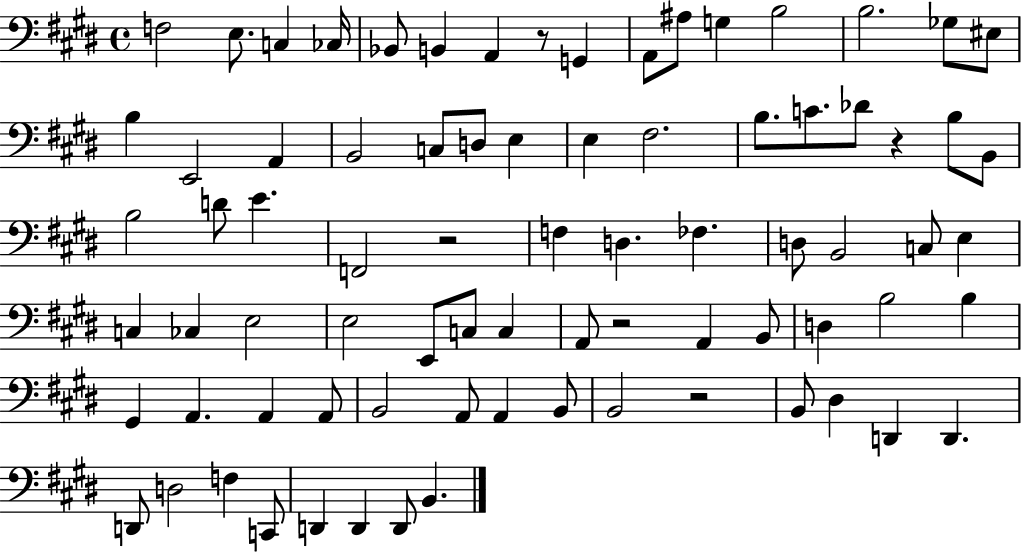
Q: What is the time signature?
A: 4/4